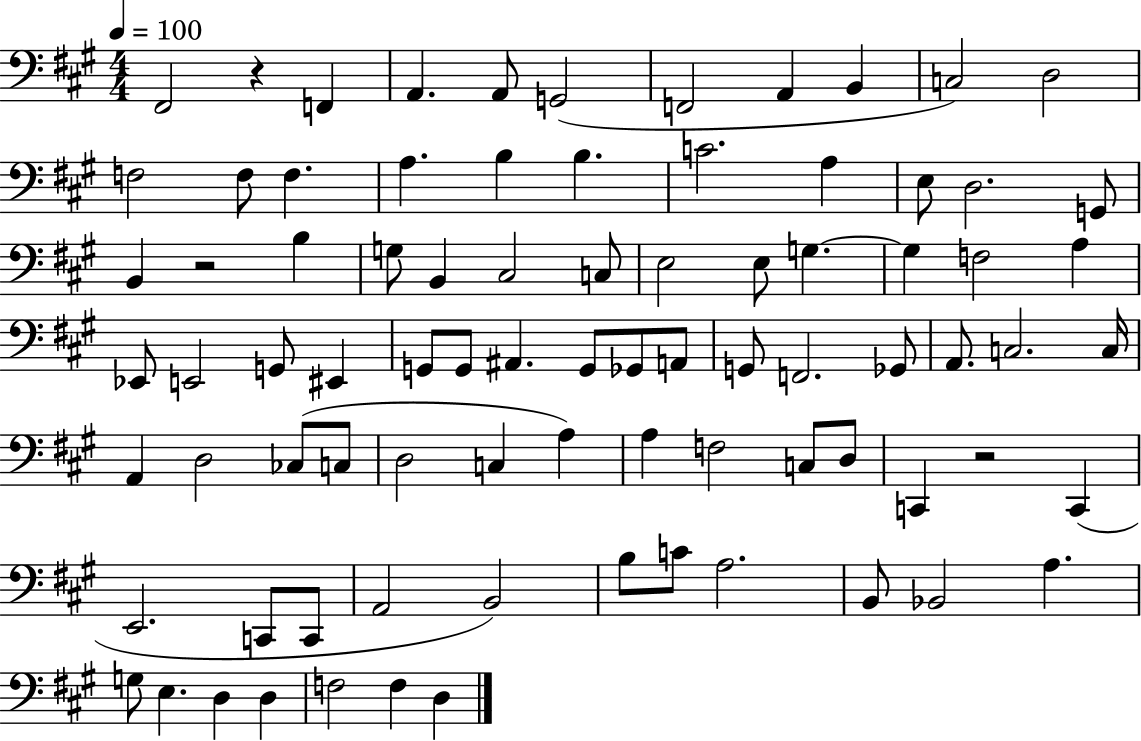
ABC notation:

X:1
T:
M:4/4
L:1/8
Q:1/4=100
K:A clef=bass
F,,4 z2 =F,,2 | A,,3 A,, (=G,,4 | =F,,4 A,,2 B,,2 | =C,4) D,4 |
=F,4 =F, =F,3 | A,3 B,2 B,3 | =C6 A,2 | E, D,6 =G,, |
B,,2 z4 B,2 | =G, B,,2 C,4 =C, | E,4 E, =G,3- | =G,2 =F,4 A,2 |
_E,, =E,,4 =G,, ^E,,2 | =G,, =G,, ^A,,3 =G,, _G,, =A,, | =G,, =F,,6 _G,, | A,,3/2 =C,6 =C,/2 |
A,,2 D,4 (_C, =C, | D,4 =C,2 A,2) | A,2 =F,4 =C, D, | =C,,2 z4 (=C,,2 |
E,,6 =C,, =C,, | A,,4 B,,4) | B, =C A,6 | B,, _B,,4 A,3 |
=G, E,3 D,2 D,2 | =F,4 =F,2 D,2 |]